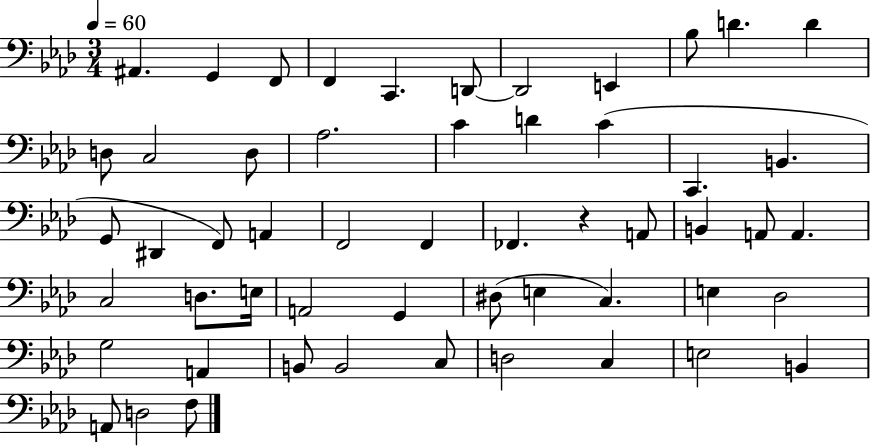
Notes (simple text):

A#2/q. G2/q F2/e F2/q C2/q. D2/e D2/h E2/q Bb3/e D4/q. D4/q D3/e C3/h D3/e Ab3/h. C4/q D4/q C4/q C2/q. B2/q. G2/e D#2/q F2/e A2/q F2/h F2/q Fb2/q. R/q A2/e B2/q A2/e A2/q. C3/h D3/e. E3/s A2/h G2/q D#3/e E3/q C3/q. E3/q Db3/h G3/h A2/q B2/e B2/h C3/e D3/h C3/q E3/h B2/q A2/e D3/h F3/e